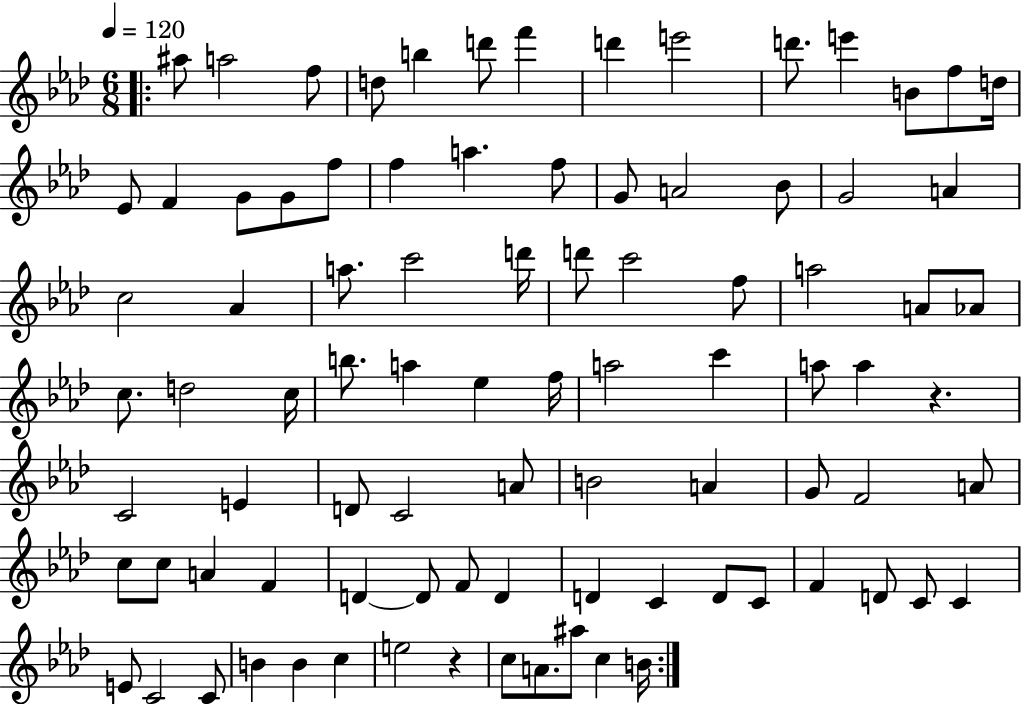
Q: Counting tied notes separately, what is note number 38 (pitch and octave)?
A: Ab4